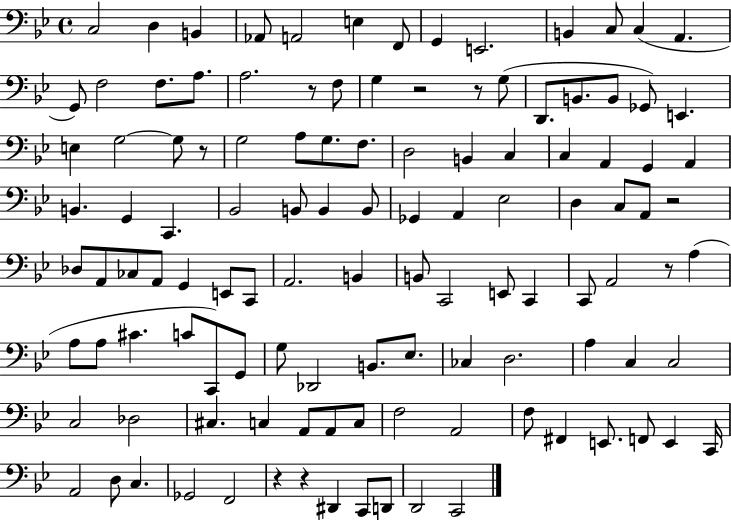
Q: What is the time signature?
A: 4/4